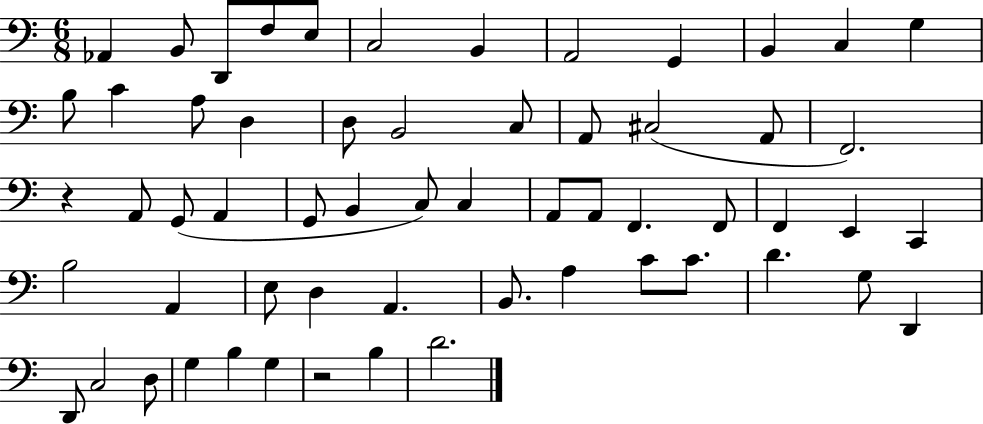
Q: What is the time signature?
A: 6/8